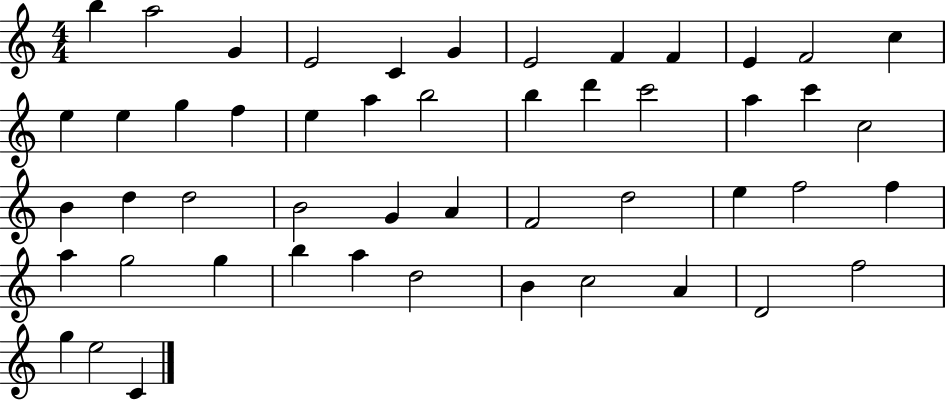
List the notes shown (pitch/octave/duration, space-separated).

B5/q A5/h G4/q E4/h C4/q G4/q E4/h F4/q F4/q E4/q F4/h C5/q E5/q E5/q G5/q F5/q E5/q A5/q B5/h B5/q D6/q C6/h A5/q C6/q C5/h B4/q D5/q D5/h B4/h G4/q A4/q F4/h D5/h E5/q F5/h F5/q A5/q G5/h G5/q B5/q A5/q D5/h B4/q C5/h A4/q D4/h F5/h G5/q E5/h C4/q